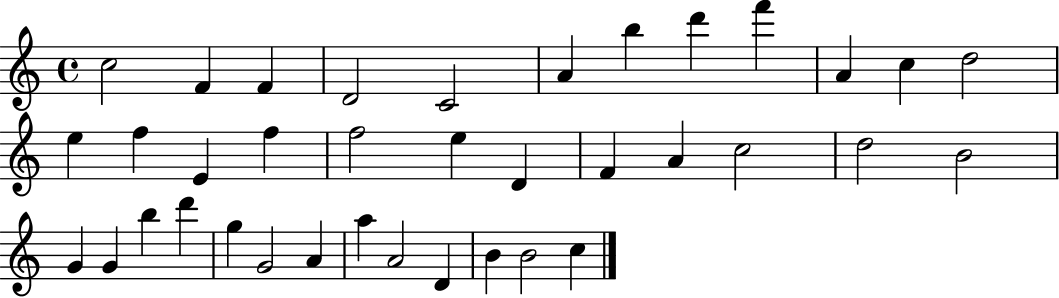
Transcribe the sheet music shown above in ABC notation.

X:1
T:
M:C
L:1/8
K:C
c4 F2 F2 | D4 C4 | A2 b2 d'2 f'2 | A2 c2 d4 |
e2 f2 E2 f2 | f4 e2 D2 | F2 A2 c4 | d4 B4 |
G2 G2 b2 d'2 | g2 G4 A2 | a2 A4 D2 | B2 B4 c2 |]